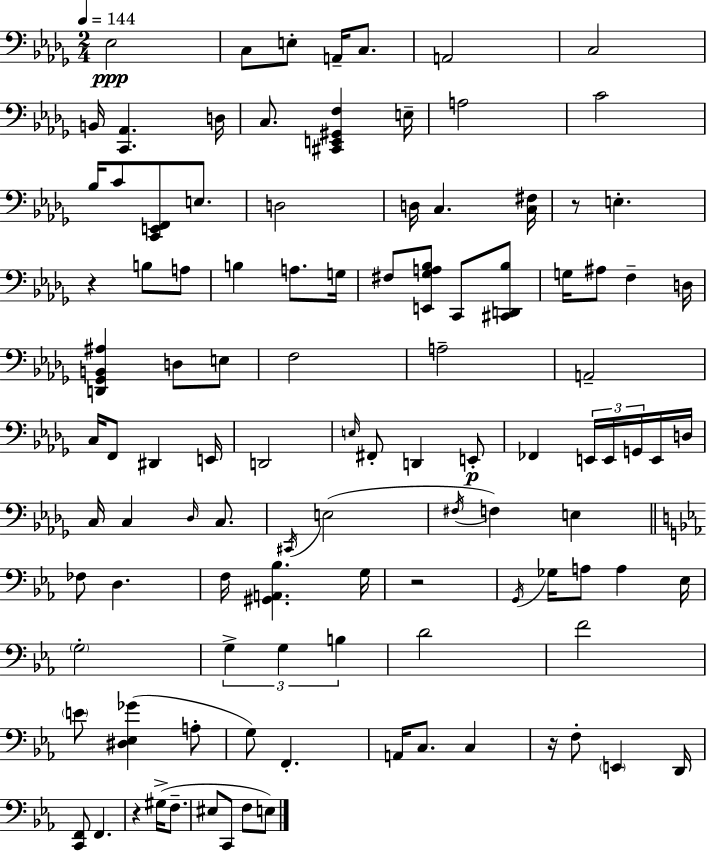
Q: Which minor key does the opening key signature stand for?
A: Bb minor